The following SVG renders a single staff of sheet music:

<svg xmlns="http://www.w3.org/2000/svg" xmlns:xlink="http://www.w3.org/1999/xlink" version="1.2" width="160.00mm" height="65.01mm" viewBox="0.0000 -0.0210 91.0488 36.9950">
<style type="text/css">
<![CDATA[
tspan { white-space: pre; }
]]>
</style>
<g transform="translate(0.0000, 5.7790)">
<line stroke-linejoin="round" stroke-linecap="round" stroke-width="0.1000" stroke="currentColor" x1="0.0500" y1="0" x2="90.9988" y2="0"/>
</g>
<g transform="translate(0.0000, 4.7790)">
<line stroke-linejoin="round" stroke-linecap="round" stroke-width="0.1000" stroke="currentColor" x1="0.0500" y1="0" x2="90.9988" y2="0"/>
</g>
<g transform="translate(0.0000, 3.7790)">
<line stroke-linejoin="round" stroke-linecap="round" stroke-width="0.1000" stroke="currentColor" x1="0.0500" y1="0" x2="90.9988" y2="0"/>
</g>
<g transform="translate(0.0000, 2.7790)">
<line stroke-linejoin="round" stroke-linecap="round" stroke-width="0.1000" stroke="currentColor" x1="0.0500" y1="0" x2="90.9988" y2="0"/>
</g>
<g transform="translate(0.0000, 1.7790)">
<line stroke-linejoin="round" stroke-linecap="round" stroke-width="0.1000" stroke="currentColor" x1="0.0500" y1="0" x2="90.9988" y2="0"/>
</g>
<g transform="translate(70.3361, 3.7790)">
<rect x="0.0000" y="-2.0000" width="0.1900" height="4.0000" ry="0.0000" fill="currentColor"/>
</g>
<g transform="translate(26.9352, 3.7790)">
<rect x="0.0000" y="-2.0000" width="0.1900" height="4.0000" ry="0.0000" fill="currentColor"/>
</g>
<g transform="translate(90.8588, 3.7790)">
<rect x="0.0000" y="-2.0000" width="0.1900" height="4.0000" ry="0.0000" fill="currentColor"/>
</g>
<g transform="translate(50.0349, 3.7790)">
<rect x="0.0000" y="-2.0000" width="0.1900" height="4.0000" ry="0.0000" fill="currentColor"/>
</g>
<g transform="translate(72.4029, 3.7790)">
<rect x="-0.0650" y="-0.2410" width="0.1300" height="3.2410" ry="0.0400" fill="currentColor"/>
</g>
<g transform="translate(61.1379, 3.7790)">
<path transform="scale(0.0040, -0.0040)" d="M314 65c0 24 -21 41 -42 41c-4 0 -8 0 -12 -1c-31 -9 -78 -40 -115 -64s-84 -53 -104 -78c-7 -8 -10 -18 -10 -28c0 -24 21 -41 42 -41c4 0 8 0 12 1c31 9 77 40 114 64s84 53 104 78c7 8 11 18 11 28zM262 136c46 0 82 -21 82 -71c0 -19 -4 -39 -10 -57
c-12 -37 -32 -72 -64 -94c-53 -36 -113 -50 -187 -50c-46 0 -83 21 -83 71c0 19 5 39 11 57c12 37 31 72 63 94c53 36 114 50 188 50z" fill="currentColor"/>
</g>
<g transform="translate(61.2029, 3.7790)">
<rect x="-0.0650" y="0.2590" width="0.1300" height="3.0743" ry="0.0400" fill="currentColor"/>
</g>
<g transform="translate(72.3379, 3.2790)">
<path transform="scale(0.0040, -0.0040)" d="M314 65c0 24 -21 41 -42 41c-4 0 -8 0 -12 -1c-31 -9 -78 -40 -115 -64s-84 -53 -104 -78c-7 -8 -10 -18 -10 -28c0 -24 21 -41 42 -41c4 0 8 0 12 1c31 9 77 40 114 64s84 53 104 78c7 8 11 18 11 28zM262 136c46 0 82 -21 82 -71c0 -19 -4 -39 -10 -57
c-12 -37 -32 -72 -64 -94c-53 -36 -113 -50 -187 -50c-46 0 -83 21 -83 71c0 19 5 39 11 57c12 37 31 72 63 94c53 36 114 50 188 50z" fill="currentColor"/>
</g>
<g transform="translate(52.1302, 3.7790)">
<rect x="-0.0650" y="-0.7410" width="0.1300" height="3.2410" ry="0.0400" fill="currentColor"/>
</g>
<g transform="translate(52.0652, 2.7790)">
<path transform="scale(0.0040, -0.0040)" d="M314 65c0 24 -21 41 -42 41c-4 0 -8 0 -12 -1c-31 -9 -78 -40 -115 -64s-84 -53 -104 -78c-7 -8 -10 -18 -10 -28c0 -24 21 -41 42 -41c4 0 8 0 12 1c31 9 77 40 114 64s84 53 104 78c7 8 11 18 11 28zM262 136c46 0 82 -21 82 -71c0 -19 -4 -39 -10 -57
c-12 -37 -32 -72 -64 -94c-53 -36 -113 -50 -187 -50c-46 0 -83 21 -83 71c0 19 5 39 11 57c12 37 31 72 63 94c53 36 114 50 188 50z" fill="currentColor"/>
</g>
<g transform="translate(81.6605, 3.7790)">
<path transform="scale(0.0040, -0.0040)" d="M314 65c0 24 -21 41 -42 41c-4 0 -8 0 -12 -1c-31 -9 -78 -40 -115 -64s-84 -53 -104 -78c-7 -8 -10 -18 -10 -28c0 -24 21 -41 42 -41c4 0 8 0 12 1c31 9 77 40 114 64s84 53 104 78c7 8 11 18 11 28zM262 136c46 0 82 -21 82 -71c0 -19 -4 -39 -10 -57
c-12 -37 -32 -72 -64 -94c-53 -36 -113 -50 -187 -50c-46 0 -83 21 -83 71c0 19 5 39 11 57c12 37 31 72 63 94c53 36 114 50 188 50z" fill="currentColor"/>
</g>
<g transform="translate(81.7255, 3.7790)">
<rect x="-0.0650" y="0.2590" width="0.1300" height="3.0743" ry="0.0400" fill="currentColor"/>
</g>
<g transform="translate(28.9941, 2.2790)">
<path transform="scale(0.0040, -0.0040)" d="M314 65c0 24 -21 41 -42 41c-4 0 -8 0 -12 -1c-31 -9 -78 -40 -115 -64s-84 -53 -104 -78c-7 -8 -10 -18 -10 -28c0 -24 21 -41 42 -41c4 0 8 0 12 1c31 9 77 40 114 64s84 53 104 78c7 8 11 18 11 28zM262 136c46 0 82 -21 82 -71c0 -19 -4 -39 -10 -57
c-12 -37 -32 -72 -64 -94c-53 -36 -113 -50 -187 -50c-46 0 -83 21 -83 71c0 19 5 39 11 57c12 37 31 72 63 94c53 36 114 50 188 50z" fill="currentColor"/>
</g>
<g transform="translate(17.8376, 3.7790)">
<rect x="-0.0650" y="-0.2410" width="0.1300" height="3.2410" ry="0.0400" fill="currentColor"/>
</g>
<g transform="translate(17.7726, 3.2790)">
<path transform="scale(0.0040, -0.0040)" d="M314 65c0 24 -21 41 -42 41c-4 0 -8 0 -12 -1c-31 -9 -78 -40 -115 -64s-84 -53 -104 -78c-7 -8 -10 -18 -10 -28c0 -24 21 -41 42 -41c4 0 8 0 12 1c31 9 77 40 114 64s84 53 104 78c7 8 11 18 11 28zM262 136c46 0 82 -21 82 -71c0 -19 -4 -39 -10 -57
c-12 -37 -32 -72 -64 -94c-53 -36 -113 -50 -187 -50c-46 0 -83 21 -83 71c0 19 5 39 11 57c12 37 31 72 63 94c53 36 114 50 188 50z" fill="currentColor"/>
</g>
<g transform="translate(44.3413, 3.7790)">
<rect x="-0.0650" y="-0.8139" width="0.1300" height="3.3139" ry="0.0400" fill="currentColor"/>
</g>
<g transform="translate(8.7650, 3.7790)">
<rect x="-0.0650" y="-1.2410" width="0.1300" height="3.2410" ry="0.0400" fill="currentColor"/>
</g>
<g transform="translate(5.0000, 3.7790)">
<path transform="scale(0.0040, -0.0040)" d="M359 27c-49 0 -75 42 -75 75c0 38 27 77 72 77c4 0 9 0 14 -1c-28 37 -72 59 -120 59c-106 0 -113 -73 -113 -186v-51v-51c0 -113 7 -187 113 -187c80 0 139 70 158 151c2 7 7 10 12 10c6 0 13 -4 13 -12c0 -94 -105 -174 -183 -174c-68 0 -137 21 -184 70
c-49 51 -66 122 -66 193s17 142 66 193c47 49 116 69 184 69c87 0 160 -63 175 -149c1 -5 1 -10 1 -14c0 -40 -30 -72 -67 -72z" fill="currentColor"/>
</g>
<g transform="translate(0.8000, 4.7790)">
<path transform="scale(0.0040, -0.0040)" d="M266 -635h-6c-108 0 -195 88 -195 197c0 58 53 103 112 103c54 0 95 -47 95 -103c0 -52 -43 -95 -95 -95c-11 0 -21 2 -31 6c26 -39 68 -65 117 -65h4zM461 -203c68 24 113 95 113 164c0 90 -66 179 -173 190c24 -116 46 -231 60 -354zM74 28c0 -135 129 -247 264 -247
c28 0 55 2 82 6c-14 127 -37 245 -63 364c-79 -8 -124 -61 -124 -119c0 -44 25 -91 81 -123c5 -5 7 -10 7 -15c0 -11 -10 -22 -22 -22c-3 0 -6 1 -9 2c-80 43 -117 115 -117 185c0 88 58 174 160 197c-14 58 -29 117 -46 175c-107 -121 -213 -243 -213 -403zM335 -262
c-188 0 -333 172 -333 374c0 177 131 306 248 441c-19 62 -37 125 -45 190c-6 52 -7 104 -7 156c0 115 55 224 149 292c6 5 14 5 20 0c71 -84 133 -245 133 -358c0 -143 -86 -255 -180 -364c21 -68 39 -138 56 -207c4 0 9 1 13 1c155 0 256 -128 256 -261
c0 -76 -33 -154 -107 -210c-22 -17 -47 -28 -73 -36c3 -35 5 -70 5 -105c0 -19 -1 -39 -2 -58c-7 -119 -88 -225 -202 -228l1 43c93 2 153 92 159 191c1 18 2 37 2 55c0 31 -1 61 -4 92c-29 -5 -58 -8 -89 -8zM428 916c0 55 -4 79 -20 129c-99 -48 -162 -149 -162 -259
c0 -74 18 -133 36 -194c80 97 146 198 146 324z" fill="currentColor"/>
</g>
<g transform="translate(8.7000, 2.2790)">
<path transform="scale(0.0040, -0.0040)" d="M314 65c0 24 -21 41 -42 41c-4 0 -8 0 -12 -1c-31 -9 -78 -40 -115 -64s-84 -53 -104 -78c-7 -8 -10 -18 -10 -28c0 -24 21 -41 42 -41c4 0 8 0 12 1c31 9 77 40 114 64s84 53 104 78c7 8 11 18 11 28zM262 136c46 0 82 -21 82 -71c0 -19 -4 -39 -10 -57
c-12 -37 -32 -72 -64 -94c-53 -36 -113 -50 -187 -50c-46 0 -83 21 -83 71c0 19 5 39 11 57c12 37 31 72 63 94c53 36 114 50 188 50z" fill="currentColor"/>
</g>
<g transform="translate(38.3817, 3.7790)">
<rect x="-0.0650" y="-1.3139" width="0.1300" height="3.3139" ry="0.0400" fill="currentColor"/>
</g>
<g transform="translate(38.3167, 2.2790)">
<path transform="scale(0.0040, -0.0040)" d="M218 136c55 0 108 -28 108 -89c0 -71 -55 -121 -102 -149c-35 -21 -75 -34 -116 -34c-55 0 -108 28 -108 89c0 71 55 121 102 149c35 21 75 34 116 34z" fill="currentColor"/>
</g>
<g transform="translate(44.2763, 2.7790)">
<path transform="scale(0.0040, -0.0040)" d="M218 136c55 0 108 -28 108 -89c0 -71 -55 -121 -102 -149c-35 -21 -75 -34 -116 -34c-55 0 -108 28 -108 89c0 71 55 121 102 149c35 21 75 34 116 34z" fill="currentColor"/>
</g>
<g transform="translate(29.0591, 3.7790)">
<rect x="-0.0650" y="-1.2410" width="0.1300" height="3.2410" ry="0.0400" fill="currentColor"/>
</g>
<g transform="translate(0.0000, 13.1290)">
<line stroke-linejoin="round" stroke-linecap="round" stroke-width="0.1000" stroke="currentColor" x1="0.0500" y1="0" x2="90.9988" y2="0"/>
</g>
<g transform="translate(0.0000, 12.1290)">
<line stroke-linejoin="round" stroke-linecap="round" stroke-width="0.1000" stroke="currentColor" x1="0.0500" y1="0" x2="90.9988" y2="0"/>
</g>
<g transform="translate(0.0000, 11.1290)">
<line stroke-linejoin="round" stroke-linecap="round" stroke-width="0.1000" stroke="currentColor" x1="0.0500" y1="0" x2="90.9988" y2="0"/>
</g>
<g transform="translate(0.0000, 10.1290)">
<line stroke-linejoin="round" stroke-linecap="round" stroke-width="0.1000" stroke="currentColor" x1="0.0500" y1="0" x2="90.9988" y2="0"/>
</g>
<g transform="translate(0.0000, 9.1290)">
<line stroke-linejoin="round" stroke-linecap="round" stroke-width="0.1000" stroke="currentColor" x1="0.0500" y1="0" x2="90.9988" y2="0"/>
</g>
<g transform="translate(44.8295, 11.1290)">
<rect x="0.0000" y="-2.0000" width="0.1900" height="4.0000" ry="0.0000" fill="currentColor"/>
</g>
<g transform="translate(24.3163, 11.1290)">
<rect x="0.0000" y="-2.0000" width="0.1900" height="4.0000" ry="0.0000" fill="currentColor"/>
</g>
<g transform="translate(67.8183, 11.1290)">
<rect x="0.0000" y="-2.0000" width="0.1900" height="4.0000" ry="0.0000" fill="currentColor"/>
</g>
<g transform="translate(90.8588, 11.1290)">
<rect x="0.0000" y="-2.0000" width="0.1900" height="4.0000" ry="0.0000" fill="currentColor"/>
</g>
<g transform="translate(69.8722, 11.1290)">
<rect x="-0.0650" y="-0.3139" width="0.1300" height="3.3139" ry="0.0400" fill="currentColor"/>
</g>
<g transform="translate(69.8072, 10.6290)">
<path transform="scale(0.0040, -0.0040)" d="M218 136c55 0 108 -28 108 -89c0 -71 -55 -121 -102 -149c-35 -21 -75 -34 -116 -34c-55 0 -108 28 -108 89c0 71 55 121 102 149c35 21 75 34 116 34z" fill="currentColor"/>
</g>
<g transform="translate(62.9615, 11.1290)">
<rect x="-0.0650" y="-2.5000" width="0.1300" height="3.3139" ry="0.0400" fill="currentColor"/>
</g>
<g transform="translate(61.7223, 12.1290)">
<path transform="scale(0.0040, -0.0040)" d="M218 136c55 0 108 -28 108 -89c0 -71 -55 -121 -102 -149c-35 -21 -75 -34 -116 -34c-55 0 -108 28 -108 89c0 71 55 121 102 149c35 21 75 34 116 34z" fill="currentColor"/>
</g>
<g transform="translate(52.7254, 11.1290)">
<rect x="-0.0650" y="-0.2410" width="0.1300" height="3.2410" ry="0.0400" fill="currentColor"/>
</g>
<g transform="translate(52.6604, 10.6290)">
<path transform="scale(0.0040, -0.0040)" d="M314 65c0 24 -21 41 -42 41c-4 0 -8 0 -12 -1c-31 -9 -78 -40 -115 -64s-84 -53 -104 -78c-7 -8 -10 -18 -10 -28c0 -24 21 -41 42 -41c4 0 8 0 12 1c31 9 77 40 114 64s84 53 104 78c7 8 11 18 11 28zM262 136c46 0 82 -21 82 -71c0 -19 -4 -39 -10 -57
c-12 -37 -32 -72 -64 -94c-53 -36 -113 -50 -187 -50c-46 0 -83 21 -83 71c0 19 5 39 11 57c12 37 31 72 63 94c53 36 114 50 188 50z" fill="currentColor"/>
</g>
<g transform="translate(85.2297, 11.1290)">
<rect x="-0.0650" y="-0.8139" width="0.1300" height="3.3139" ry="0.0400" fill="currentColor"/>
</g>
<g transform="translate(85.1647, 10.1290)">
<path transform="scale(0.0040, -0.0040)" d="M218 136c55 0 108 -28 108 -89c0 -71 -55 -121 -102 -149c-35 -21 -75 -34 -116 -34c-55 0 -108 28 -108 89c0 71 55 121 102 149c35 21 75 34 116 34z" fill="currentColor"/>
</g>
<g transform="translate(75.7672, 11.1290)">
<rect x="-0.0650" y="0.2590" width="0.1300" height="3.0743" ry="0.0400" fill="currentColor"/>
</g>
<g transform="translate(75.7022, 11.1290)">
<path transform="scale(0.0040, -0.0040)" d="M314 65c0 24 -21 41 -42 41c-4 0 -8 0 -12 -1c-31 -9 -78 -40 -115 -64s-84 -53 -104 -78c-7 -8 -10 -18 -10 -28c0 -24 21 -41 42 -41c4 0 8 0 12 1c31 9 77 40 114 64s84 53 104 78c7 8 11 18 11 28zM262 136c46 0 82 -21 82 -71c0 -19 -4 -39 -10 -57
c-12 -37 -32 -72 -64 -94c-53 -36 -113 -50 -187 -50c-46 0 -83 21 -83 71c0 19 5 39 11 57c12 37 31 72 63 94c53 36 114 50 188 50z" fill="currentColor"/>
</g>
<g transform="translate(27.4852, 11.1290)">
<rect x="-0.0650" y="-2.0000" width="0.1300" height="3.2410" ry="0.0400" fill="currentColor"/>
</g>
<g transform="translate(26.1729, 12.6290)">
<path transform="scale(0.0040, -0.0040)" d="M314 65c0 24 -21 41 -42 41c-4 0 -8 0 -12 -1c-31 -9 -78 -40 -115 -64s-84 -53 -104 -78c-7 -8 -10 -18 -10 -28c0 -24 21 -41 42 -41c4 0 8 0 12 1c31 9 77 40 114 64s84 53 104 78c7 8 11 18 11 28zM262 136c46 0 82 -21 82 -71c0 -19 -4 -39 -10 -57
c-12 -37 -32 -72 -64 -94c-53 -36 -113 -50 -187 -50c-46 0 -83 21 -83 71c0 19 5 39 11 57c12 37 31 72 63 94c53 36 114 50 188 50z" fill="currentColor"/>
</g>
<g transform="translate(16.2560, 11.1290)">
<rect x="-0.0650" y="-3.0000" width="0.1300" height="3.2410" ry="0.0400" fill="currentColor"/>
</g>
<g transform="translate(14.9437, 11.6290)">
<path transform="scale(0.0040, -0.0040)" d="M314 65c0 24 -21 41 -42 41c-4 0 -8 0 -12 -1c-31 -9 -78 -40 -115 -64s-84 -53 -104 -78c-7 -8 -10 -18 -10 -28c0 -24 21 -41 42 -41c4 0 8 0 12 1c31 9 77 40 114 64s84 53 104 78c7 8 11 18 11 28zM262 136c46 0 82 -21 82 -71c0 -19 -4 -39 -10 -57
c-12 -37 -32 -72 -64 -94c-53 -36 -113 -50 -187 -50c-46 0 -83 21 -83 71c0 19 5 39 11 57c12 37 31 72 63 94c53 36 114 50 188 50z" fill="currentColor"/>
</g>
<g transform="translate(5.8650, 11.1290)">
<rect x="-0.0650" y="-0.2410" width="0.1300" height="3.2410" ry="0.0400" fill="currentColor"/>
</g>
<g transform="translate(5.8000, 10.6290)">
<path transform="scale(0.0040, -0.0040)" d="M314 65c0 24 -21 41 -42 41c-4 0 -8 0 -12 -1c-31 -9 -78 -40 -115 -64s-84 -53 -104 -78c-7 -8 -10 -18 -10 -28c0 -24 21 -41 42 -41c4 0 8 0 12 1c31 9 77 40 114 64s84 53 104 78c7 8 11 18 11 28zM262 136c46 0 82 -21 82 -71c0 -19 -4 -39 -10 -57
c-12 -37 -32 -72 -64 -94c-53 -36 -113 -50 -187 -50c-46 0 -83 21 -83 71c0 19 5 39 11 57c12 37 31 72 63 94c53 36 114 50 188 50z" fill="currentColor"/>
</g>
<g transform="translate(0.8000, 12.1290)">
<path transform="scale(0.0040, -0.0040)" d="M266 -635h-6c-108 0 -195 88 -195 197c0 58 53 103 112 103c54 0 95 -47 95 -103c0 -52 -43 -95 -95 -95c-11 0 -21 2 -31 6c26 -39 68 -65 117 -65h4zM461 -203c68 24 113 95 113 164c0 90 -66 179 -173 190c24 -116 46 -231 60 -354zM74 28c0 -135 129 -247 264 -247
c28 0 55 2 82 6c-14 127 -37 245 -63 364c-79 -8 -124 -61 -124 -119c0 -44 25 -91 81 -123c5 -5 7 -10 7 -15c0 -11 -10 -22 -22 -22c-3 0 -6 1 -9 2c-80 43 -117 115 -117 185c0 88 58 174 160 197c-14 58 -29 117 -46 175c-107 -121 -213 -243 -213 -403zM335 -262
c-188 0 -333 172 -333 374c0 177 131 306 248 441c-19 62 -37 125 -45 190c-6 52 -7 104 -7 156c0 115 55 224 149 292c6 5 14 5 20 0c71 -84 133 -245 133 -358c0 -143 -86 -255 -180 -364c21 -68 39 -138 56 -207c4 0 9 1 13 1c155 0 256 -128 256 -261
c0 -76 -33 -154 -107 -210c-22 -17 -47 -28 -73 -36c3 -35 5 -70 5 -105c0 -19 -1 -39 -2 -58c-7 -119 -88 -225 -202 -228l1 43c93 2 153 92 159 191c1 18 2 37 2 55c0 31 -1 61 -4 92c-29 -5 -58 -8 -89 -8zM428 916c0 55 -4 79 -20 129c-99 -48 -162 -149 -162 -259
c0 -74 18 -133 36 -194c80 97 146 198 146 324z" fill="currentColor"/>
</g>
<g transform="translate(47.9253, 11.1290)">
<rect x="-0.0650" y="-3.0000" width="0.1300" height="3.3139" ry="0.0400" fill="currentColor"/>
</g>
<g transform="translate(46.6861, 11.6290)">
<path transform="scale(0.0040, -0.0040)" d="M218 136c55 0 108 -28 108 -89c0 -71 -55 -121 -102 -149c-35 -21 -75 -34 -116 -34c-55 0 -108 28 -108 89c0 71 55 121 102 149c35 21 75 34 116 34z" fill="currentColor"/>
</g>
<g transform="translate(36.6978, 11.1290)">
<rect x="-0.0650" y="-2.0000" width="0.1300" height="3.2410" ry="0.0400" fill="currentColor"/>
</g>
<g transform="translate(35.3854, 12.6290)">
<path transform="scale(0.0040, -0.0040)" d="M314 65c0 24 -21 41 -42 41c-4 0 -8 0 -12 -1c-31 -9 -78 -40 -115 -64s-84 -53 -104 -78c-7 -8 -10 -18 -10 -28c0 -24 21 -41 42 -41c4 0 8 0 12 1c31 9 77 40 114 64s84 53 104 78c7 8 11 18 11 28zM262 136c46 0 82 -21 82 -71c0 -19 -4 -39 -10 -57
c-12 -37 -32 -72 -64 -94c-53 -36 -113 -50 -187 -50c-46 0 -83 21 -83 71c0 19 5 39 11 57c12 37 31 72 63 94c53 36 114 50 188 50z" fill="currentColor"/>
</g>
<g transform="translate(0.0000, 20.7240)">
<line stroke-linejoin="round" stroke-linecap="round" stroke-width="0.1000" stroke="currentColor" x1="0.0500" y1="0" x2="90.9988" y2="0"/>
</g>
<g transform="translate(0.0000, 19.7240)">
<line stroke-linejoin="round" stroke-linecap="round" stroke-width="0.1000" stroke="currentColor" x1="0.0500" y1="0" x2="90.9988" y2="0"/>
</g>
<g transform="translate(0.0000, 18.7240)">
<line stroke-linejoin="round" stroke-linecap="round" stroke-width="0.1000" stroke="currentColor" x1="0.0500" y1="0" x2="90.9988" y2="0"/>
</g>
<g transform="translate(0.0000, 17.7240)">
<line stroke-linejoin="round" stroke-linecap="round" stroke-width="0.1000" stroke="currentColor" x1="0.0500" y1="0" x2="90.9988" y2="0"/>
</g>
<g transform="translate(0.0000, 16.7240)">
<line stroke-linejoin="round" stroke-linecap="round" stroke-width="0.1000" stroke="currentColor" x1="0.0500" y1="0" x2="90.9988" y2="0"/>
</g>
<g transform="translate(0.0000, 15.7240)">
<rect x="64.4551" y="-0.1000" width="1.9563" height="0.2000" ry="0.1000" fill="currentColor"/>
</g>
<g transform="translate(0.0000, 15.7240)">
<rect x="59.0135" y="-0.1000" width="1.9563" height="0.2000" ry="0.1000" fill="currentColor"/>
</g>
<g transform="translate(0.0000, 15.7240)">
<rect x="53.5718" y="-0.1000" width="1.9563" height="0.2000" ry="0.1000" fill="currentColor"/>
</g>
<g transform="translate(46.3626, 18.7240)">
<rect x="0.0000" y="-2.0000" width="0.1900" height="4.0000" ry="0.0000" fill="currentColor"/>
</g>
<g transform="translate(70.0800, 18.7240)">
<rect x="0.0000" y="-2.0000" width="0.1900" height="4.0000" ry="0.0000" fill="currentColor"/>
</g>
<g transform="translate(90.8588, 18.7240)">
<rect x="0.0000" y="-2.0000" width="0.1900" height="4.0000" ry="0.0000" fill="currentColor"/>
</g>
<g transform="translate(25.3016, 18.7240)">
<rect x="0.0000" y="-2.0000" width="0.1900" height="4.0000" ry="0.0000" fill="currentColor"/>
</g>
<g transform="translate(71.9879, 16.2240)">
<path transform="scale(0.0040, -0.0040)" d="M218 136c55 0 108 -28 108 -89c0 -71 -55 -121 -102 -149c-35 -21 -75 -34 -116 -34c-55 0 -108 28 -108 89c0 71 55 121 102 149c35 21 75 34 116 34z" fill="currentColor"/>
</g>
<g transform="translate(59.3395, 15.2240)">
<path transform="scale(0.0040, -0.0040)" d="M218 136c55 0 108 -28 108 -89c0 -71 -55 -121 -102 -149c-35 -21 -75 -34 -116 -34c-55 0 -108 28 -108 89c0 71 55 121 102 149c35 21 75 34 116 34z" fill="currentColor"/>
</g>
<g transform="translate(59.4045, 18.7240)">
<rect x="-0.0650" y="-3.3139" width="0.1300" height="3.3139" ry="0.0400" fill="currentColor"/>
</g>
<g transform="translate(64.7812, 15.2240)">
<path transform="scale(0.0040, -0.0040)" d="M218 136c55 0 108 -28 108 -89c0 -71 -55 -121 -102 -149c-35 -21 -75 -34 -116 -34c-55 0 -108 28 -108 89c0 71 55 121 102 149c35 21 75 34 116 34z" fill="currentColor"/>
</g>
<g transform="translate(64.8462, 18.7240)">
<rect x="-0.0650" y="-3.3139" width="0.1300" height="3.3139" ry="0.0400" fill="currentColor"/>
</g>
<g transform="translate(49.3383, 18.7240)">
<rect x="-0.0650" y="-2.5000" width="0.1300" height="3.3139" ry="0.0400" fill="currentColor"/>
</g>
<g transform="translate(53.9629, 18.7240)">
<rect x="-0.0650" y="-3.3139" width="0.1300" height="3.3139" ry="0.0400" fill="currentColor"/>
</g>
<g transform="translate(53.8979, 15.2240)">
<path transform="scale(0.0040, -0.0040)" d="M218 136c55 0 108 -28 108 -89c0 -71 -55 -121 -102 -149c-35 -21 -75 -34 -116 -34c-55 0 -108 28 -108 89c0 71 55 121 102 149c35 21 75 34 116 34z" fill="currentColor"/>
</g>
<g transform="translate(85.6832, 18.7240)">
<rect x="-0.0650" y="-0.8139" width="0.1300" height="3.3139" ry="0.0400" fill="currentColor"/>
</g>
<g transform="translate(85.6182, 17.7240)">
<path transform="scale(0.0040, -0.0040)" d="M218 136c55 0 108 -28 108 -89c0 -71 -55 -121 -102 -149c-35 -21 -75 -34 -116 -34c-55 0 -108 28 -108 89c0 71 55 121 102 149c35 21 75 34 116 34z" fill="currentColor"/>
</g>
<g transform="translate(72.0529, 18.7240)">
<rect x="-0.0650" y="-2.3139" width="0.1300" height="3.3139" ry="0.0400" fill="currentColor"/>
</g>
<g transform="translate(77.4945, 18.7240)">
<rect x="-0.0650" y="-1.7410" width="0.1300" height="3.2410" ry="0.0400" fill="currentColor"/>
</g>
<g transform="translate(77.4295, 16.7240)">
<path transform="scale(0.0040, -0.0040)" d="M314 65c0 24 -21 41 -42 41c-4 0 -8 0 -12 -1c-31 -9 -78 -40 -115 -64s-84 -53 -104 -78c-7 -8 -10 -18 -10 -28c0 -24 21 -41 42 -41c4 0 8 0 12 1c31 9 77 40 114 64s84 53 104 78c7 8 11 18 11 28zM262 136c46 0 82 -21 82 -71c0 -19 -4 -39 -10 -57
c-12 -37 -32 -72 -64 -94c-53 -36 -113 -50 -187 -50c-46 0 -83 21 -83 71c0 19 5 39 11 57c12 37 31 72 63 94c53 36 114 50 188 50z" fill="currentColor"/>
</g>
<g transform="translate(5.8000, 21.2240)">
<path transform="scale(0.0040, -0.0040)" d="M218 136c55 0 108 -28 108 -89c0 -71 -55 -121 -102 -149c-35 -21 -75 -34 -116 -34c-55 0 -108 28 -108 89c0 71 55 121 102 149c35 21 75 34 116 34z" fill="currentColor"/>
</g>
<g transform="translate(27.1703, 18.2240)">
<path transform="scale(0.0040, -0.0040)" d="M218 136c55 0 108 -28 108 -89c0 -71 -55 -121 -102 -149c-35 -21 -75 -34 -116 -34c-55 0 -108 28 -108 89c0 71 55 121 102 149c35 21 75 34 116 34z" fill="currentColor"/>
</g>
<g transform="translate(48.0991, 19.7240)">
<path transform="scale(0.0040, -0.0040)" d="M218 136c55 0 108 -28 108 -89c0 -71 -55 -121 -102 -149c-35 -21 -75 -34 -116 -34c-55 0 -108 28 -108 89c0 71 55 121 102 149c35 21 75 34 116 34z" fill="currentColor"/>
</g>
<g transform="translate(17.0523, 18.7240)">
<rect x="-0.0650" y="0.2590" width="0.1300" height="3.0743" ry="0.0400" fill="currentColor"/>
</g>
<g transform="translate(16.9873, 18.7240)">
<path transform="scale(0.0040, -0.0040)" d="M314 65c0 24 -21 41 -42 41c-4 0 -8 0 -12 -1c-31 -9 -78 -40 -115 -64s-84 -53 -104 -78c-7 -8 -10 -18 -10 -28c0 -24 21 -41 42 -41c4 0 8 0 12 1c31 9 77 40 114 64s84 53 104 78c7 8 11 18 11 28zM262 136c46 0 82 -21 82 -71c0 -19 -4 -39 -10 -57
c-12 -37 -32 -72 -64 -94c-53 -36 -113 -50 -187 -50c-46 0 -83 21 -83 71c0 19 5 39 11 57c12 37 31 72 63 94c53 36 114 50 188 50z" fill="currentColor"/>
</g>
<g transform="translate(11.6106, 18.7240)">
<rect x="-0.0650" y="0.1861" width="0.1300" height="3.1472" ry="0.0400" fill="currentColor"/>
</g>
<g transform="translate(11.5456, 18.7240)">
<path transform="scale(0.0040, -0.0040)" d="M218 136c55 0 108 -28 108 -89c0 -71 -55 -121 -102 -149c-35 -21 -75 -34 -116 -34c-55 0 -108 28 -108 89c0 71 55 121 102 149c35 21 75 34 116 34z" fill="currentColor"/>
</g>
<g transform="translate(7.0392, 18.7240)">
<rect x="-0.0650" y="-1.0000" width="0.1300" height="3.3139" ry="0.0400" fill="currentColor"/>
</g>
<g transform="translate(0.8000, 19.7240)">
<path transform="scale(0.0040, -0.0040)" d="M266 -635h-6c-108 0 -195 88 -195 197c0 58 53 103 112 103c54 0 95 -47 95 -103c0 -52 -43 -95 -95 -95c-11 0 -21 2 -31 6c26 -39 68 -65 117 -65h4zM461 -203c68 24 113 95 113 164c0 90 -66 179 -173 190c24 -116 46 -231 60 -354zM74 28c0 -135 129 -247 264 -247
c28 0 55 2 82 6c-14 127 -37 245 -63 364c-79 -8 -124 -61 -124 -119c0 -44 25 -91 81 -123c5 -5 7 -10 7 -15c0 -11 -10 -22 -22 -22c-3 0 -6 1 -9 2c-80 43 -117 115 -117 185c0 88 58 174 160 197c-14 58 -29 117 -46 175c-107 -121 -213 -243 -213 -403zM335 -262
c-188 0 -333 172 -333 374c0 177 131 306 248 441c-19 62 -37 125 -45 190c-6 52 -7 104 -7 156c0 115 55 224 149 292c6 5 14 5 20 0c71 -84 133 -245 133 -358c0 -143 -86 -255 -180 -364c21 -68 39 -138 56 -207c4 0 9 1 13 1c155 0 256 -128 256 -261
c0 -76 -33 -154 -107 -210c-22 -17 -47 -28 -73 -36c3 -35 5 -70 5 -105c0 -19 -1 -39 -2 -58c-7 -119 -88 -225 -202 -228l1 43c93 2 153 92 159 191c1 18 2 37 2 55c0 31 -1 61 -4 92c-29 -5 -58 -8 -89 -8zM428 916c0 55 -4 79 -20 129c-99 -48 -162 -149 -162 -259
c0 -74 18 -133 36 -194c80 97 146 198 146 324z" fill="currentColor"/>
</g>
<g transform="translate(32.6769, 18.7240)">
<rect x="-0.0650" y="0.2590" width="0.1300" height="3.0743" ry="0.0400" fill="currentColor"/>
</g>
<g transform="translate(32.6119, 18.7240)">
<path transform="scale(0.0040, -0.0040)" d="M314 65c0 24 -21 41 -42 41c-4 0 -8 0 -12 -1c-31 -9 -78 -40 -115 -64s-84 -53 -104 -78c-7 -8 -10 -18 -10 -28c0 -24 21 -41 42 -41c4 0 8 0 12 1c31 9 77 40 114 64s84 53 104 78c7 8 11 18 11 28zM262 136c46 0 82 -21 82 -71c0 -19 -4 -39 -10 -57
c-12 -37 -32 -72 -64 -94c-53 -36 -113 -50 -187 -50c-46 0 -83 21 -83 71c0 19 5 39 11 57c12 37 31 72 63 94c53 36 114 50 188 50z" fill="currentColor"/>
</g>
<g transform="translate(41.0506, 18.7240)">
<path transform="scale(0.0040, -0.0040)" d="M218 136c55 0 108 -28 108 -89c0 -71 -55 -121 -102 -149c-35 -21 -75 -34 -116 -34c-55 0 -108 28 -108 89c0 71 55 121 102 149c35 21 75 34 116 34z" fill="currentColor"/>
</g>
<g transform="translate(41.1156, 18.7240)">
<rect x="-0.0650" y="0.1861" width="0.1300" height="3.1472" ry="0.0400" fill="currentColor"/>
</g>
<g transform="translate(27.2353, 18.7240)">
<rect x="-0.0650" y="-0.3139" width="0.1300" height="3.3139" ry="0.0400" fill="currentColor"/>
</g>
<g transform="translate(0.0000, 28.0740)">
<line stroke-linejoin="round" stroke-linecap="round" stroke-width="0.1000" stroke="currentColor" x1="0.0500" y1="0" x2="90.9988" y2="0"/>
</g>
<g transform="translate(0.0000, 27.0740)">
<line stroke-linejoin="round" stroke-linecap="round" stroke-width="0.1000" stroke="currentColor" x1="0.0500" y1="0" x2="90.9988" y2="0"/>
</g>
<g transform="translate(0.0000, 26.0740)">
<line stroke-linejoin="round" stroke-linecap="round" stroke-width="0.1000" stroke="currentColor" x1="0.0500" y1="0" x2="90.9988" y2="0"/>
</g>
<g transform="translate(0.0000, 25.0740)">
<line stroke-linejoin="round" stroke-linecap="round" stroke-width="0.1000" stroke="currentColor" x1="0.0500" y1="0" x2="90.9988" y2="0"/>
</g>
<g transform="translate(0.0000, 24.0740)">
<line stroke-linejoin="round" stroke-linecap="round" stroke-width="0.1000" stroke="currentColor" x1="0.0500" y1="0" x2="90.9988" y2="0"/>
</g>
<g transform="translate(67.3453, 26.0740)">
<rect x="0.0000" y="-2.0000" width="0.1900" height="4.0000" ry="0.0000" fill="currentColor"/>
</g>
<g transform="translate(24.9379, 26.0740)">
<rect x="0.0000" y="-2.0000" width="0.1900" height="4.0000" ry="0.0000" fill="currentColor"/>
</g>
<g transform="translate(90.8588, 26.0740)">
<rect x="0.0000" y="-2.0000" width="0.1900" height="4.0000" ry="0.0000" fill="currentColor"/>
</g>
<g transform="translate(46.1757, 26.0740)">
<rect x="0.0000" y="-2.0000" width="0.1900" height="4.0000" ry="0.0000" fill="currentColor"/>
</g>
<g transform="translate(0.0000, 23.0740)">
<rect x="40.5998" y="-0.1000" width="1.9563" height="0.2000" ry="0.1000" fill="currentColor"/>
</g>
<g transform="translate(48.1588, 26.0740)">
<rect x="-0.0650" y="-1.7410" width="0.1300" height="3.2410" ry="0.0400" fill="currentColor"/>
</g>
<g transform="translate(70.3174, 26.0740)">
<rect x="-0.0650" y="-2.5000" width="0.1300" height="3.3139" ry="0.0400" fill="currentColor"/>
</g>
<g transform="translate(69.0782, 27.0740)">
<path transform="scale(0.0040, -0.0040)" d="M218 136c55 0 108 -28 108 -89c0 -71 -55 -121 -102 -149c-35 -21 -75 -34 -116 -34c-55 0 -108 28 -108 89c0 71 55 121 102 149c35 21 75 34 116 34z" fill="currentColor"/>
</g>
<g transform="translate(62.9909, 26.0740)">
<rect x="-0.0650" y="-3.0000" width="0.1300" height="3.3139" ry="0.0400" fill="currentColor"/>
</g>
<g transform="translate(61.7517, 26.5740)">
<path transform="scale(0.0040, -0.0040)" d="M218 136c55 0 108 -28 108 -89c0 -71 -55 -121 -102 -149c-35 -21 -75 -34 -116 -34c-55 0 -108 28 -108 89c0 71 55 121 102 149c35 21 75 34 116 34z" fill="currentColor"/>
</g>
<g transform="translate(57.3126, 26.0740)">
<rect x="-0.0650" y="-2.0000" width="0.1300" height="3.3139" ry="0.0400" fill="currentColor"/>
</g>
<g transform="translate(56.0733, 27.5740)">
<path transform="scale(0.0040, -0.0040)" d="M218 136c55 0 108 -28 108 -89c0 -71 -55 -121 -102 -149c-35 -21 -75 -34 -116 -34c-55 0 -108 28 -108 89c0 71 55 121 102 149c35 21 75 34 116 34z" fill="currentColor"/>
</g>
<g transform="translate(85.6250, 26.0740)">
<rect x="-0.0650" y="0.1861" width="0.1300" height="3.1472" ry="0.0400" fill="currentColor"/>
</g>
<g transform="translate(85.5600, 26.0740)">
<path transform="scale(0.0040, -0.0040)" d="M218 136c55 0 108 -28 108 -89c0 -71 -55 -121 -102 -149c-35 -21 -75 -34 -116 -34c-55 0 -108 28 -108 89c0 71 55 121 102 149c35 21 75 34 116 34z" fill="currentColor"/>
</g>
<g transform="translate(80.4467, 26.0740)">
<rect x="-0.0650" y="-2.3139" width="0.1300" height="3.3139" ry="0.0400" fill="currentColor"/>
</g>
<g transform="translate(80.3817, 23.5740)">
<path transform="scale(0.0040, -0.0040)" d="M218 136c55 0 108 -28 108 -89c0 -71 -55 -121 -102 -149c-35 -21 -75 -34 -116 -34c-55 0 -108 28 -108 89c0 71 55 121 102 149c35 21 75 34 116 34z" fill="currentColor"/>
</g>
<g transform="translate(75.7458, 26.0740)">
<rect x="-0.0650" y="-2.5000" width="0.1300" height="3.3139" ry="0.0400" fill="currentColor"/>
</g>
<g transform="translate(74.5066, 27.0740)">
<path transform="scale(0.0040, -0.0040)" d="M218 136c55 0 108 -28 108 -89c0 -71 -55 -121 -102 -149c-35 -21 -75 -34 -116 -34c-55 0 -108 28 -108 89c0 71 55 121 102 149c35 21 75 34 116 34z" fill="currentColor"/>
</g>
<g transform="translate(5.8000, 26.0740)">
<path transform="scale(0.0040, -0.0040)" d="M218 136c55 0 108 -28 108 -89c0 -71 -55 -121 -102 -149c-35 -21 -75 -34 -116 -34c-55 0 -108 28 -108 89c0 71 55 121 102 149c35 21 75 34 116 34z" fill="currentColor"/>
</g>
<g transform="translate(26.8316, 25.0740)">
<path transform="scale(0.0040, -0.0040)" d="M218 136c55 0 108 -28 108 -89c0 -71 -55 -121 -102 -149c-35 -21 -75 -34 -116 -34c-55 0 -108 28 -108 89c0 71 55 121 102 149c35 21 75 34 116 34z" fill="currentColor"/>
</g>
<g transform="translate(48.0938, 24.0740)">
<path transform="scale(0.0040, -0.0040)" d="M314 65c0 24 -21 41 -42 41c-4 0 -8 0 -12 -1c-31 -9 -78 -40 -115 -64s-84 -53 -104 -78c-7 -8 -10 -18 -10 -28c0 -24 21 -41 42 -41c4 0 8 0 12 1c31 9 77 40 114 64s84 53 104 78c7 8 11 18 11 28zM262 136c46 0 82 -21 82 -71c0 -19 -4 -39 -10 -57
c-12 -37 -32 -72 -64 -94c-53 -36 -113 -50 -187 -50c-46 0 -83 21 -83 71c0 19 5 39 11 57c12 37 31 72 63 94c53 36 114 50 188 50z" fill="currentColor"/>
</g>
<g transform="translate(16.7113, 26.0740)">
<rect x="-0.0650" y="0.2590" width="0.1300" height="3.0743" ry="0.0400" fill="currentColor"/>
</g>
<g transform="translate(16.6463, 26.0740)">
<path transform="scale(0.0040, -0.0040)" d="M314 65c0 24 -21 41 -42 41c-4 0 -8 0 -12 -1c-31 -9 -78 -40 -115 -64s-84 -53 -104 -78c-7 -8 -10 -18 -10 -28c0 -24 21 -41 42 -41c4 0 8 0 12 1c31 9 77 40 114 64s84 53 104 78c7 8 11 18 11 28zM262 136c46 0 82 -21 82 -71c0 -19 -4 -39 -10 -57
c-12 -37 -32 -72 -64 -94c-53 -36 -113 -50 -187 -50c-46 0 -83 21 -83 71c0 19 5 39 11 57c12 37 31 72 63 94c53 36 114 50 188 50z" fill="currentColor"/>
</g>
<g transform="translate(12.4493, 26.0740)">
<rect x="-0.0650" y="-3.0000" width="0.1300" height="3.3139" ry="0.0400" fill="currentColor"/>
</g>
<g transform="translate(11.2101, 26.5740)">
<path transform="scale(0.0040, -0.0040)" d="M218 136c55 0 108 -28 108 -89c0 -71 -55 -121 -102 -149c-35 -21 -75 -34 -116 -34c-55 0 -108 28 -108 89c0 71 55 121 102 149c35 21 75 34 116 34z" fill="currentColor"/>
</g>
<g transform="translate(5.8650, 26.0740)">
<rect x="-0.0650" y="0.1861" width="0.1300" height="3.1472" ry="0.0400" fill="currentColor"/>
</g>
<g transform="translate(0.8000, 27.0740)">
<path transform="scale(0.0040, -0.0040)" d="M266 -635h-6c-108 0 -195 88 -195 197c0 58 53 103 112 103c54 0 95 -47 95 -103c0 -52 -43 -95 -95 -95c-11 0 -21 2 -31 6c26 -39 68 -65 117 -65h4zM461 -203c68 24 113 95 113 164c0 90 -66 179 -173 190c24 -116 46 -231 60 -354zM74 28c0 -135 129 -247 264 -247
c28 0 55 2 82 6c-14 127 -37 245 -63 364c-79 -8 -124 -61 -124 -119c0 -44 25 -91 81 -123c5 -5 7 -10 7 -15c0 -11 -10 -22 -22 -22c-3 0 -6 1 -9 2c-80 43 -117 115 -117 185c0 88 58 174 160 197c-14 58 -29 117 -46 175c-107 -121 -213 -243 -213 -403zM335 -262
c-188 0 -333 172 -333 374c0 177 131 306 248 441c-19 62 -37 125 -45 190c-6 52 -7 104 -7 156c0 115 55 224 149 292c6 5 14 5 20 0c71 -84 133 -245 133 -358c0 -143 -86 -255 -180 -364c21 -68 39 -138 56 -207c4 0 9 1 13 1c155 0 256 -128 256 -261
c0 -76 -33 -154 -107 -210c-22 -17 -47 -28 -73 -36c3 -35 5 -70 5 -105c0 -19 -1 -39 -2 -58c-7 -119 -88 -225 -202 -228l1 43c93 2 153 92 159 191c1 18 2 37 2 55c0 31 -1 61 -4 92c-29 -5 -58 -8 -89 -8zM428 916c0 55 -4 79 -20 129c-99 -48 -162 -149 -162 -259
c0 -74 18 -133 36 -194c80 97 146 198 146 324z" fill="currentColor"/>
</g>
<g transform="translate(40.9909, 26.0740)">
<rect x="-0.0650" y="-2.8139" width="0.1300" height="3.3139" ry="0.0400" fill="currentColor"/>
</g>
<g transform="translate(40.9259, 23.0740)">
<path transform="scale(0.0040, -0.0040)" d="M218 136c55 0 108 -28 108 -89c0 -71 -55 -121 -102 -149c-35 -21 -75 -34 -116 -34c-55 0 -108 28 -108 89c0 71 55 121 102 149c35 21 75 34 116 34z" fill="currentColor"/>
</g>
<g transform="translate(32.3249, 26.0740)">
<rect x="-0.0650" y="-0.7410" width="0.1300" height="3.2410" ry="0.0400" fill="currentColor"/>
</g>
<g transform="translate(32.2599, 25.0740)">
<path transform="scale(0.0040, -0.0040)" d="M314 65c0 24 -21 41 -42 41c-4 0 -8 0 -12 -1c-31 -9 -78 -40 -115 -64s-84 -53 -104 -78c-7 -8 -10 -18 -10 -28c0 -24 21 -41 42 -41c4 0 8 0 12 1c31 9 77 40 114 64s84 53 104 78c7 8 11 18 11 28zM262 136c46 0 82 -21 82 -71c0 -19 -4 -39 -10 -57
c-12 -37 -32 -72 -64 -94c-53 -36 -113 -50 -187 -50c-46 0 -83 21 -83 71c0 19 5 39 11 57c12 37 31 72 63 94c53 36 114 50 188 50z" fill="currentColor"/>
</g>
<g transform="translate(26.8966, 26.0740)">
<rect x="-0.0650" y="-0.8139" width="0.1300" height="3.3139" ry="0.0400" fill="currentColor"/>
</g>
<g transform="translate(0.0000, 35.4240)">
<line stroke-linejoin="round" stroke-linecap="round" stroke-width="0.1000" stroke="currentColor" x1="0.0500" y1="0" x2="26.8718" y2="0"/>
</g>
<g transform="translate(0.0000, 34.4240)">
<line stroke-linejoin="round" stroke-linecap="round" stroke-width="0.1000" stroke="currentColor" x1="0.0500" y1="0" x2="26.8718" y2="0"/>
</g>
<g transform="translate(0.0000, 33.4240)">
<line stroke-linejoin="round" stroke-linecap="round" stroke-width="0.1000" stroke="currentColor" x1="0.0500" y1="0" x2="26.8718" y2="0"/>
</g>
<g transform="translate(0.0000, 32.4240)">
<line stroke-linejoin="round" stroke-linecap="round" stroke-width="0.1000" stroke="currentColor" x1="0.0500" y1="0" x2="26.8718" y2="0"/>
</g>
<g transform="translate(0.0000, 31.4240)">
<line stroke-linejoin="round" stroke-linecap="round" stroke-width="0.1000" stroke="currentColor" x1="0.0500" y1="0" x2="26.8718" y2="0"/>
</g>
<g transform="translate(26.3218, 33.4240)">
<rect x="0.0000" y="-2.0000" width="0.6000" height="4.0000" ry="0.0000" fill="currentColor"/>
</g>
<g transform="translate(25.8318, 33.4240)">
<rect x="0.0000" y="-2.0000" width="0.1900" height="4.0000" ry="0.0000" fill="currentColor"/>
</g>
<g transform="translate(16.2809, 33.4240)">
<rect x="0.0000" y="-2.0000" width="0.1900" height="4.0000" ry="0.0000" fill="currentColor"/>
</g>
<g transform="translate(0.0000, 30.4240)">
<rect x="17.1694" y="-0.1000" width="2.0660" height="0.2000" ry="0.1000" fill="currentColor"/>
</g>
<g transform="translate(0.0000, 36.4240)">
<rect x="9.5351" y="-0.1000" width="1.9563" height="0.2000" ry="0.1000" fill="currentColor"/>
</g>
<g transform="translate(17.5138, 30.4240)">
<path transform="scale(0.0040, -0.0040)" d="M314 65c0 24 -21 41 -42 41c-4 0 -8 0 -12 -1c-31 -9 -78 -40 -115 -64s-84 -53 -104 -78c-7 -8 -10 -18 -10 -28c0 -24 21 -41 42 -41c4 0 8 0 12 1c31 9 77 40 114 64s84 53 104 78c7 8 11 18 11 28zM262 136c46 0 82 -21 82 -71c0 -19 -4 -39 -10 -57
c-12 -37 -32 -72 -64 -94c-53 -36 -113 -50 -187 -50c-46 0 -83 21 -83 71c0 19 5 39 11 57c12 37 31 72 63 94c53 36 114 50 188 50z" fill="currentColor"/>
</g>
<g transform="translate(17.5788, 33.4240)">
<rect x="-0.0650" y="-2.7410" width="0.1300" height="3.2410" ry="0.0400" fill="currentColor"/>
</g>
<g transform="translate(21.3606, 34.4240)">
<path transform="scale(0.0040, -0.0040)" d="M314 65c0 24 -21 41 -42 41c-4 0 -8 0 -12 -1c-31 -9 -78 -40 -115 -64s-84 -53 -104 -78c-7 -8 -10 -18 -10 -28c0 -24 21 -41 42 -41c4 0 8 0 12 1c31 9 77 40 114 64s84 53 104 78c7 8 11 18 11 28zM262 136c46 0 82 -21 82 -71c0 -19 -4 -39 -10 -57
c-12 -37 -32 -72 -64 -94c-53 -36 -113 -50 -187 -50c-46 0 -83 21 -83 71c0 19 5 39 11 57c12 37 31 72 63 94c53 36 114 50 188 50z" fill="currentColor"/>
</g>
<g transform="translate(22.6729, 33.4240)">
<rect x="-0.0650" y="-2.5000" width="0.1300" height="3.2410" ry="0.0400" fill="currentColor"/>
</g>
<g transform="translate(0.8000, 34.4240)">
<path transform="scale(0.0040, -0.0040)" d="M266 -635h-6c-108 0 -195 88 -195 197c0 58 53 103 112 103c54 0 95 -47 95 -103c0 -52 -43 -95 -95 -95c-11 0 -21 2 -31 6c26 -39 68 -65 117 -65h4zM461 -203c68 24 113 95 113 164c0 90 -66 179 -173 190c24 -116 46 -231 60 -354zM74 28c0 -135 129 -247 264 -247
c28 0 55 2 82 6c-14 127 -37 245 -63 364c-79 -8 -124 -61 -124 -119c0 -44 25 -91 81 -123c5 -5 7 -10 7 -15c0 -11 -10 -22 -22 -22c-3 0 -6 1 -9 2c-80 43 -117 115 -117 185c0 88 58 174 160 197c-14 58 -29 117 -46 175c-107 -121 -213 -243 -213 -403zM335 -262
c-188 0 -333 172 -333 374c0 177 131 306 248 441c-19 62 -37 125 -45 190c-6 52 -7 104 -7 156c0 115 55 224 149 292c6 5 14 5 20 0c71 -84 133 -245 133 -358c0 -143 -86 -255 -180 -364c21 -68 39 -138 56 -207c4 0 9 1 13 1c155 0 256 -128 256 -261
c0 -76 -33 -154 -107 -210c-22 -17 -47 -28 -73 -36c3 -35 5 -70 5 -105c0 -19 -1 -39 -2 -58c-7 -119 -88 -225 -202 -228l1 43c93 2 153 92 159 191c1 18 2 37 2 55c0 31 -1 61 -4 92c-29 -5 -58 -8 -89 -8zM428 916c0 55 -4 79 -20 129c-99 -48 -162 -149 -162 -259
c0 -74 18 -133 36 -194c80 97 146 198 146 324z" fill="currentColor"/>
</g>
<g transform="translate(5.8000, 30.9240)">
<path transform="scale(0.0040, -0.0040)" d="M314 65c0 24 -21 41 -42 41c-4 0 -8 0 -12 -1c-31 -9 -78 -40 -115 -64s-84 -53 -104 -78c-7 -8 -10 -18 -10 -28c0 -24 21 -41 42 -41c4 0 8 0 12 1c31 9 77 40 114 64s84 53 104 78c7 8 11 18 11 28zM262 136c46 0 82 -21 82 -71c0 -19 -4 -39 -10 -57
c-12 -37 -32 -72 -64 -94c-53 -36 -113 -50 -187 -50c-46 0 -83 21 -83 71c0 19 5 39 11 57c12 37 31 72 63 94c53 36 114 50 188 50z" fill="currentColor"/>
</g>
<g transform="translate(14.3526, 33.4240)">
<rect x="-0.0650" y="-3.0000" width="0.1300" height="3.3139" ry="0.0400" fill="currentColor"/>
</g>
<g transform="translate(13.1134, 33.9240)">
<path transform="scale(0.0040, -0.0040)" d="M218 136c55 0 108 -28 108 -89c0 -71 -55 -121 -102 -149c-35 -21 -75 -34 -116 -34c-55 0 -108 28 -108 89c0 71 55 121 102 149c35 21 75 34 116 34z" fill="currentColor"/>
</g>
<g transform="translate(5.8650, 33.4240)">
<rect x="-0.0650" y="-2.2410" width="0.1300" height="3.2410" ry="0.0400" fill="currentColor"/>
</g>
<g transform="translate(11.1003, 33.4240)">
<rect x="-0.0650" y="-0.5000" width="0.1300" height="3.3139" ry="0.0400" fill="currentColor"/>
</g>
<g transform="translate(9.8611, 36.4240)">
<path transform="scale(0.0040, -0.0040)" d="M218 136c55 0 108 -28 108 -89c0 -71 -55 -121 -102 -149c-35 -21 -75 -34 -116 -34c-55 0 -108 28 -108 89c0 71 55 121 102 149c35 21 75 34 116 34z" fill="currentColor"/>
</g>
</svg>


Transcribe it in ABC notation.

X:1
T:
M:C
L:1/8
K:C
e4 c4 | e4 e2 d2 | d4 B4 | c4 B4 |
c4 A4 | F4 F4 | A2 c4 G2 | c2 B4 d2 |
D2 B2 B4 | c2 B4 B2 | G2 b2 b2 b2 | g2 f4 d2 |
B2 A2 B4 | d2 d4 a2 | f4 F2 A2 | G2 G2 g2 B2 |
g4 C2 A2 | a4 G4 |]